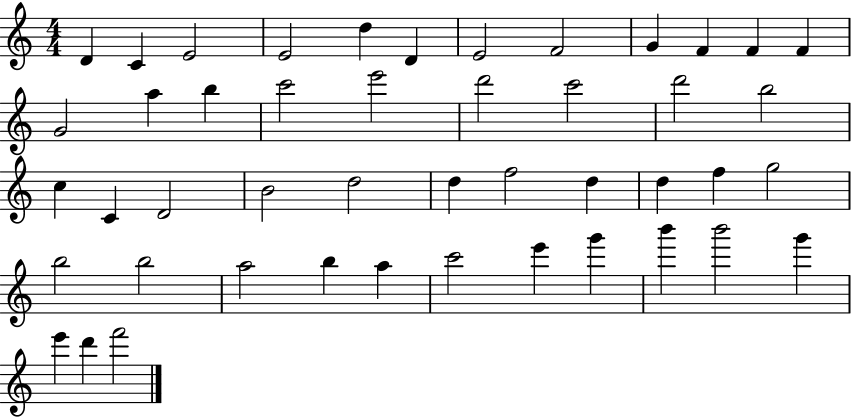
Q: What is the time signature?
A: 4/4